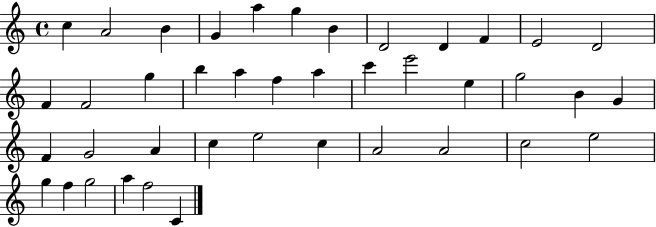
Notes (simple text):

C5/q A4/h B4/q G4/q A5/q G5/q B4/q D4/h D4/q F4/q E4/h D4/h F4/q F4/h G5/q B5/q A5/q F5/q A5/q C6/q E6/h E5/q G5/h B4/q G4/q F4/q G4/h A4/q C5/q E5/h C5/q A4/h A4/h C5/h E5/h G5/q F5/q G5/h A5/q F5/h C4/q